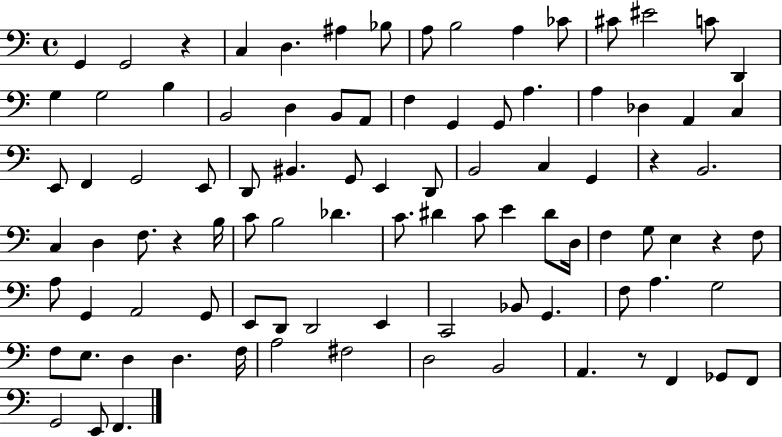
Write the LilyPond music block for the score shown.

{
  \clef bass
  \time 4/4
  \defaultTimeSignature
  \key c \major
  g,4 g,2 r4 | c4 d4. ais4 bes8 | a8 b2 a4 ces'8 | cis'8 eis'2 c'8 d,4 | \break g4 g2 b4 | b,2 d4 b,8 a,8 | f4 g,4 g,8 a4. | a4 des4 a,4 c4 | \break e,8 f,4 g,2 e,8 | d,8 bis,4. g,8 e,4 d,8 | b,2 c4 g,4 | r4 b,2. | \break c4 d4 f8. r4 b16 | c'8 b2 des'4. | c'8. dis'4 c'8 e'4 dis'8 d16 | f4 g8 e4 r4 f8 | \break a8 g,4 a,2 g,8 | e,8 d,8 d,2 e,4 | c,2 bes,8 g,4. | f8 a4. g2 | \break f8 e8. d4 d4. f16 | a2 fis2 | d2 b,2 | a,4. r8 f,4 ges,8 f,8 | \break g,2 e,8 f,4. | \bar "|."
}